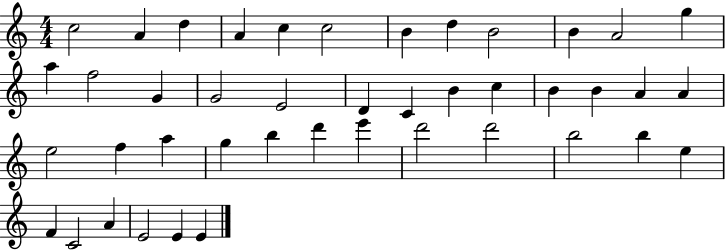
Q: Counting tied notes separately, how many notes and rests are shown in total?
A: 43